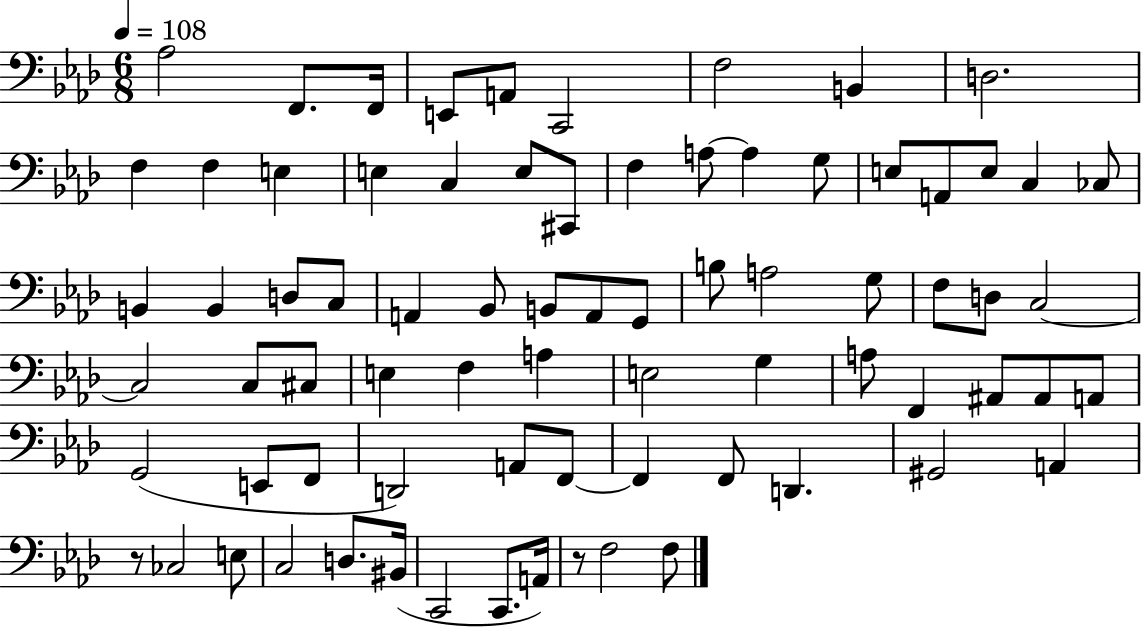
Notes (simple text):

Ab3/h F2/e. F2/s E2/e A2/e C2/h F3/h B2/q D3/h. F3/q F3/q E3/q E3/q C3/q E3/e C#2/e F3/q A3/e A3/q G3/e E3/e A2/e E3/e C3/q Cb3/e B2/q B2/q D3/e C3/e A2/q Bb2/e B2/e A2/e G2/e B3/e A3/h G3/e F3/e D3/e C3/h C3/h C3/e C#3/e E3/q F3/q A3/q E3/h G3/q A3/e F2/q A#2/e A#2/e A2/e G2/h E2/e F2/e D2/h A2/e F2/e F2/q F2/e D2/q. G#2/h A2/q R/e Cb3/h E3/e C3/h D3/e. B#2/s C2/h C2/e. A2/s R/e F3/h F3/e